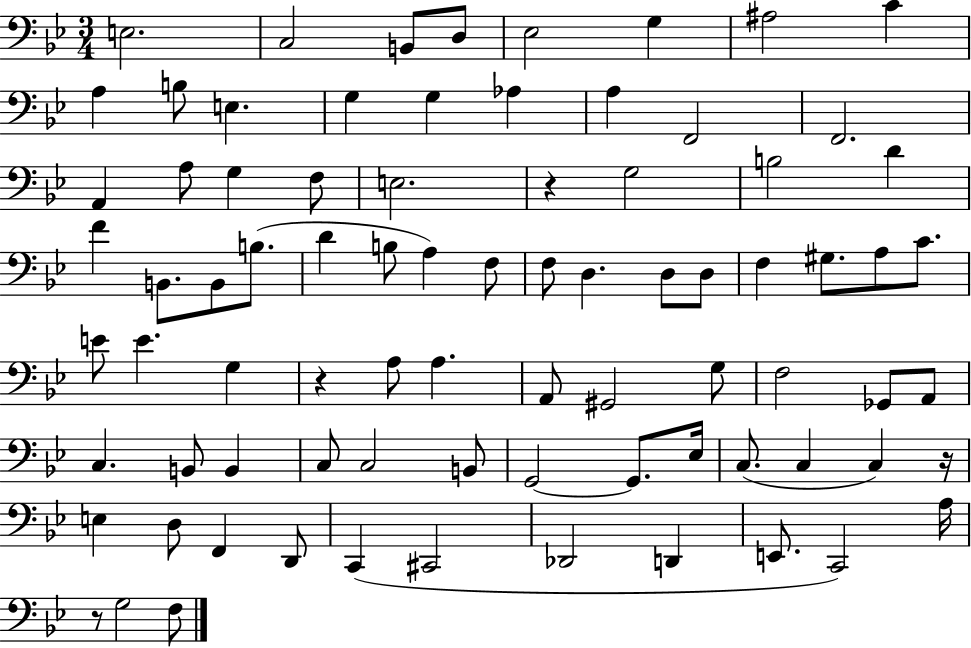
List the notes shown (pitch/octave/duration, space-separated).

E3/h. C3/h B2/e D3/e Eb3/h G3/q A#3/h C4/q A3/q B3/e E3/q. G3/q G3/q Ab3/q A3/q F2/h F2/h. A2/q A3/e G3/q F3/e E3/h. R/q G3/h B3/h D4/q F4/q B2/e. B2/e B3/e. D4/q B3/e A3/q F3/e F3/e D3/q. D3/e D3/e F3/q G#3/e. A3/e C4/e. E4/e E4/q. G3/q R/q A3/e A3/q. A2/e G#2/h G3/e F3/h Gb2/e A2/e C3/q. B2/e B2/q C3/e C3/h B2/e G2/h G2/e. Eb3/s C3/e. C3/q C3/q R/s E3/q D3/e F2/q D2/e C2/q C#2/h Db2/h D2/q E2/e. C2/h A3/s R/e G3/h F3/e